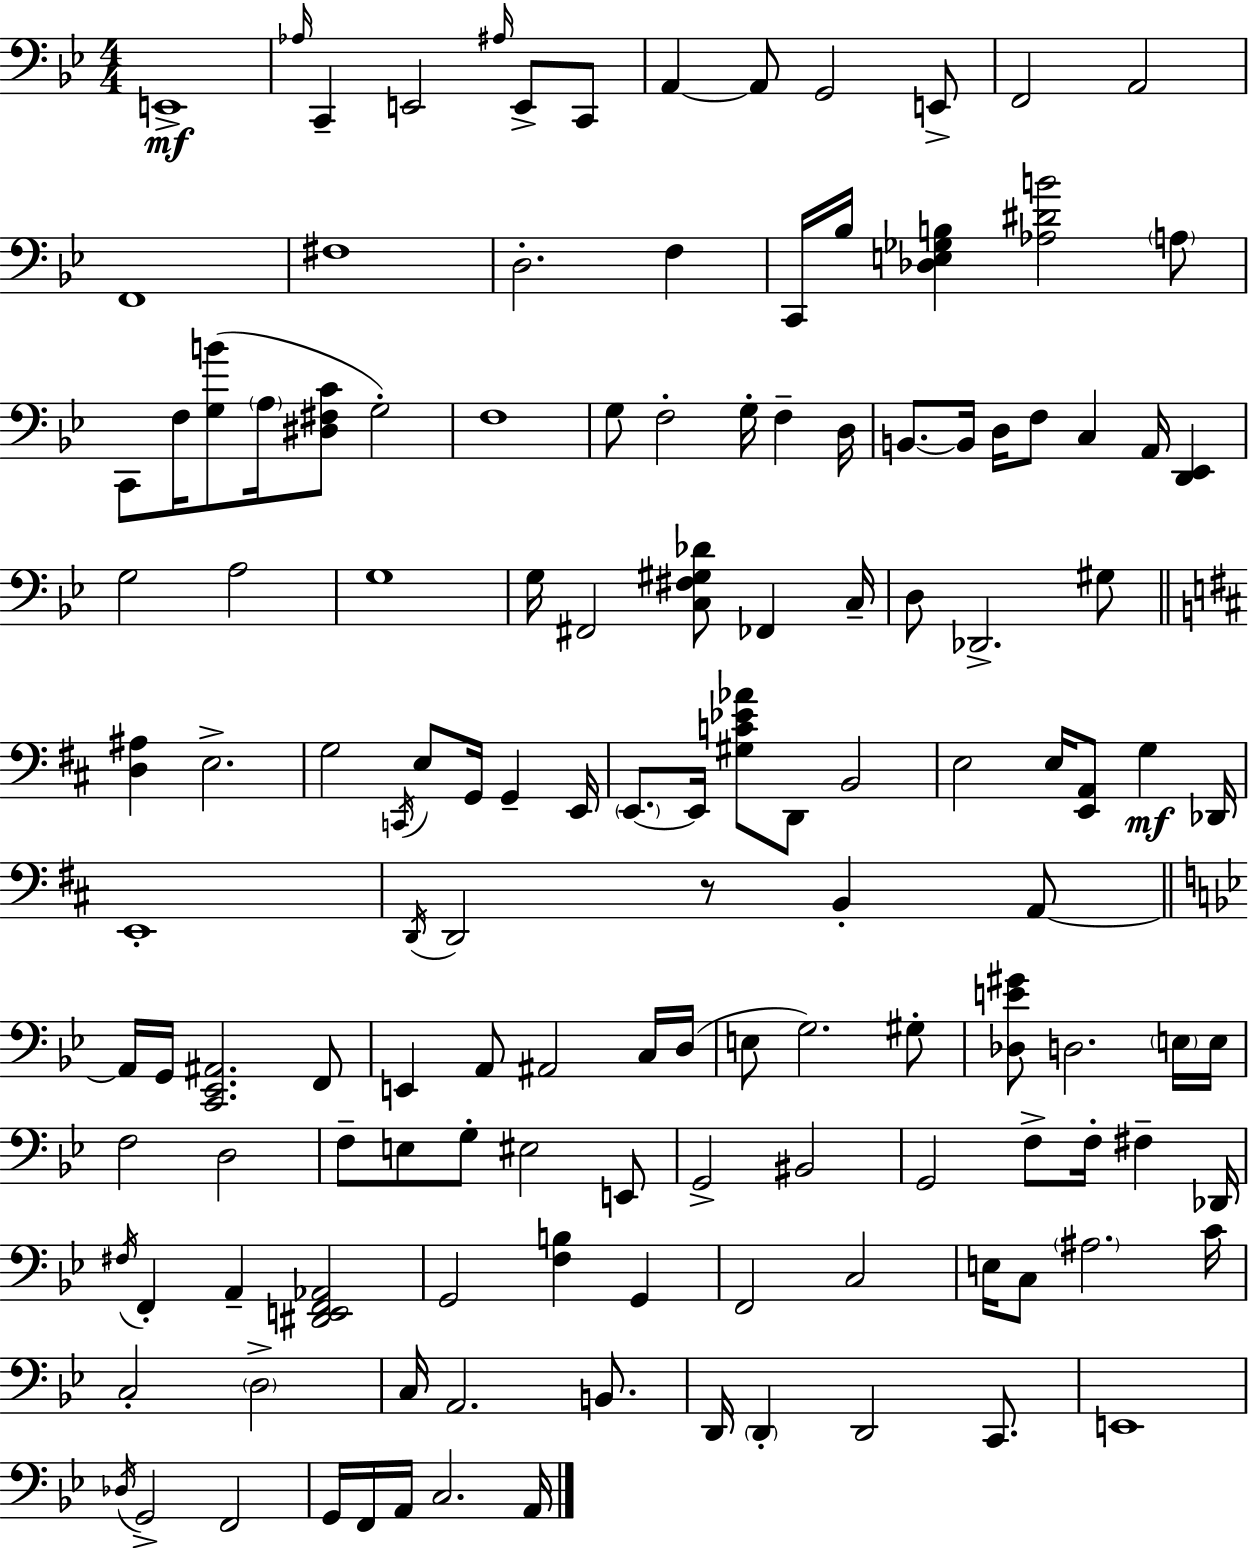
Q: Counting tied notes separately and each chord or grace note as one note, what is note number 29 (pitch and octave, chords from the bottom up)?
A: F3